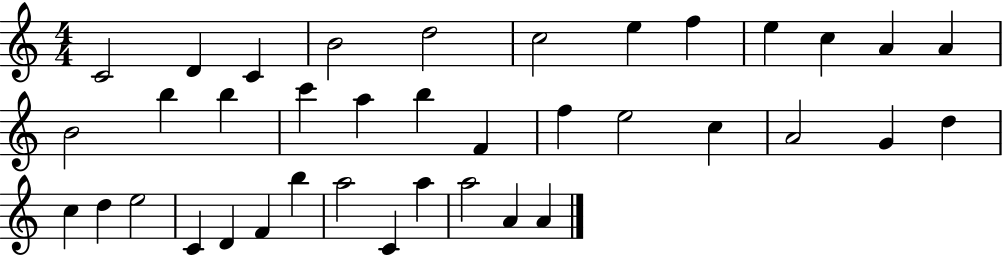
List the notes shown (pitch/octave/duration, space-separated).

C4/h D4/q C4/q B4/h D5/h C5/h E5/q F5/q E5/q C5/q A4/q A4/q B4/h B5/q B5/q C6/q A5/q B5/q F4/q F5/q E5/h C5/q A4/h G4/q D5/q C5/q D5/q E5/h C4/q D4/q F4/q B5/q A5/h C4/q A5/q A5/h A4/q A4/q